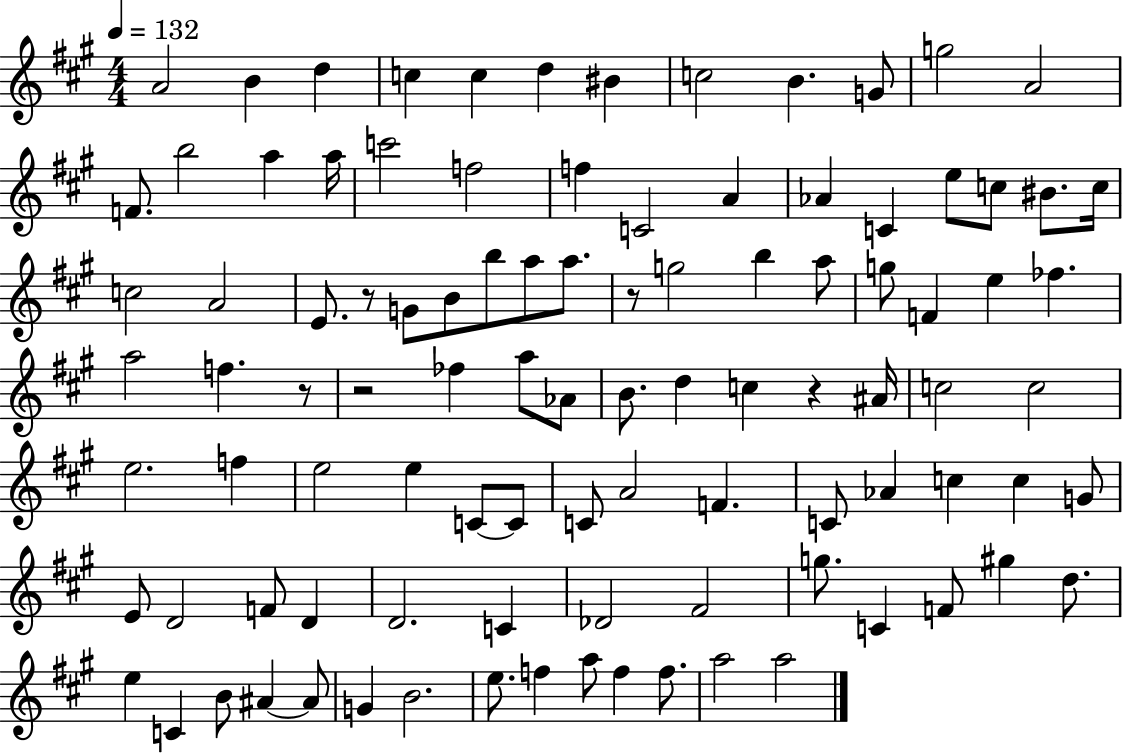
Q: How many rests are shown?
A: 5